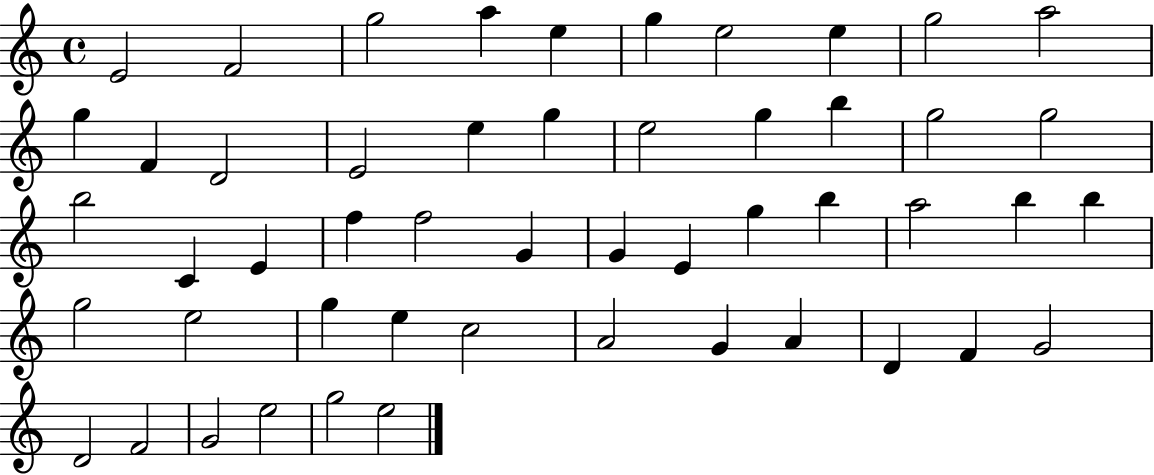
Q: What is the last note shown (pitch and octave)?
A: E5